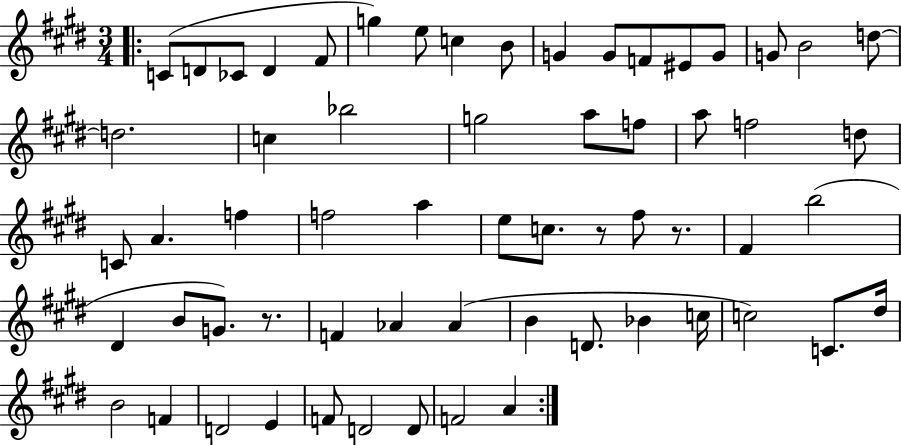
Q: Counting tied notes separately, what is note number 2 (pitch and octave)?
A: D4